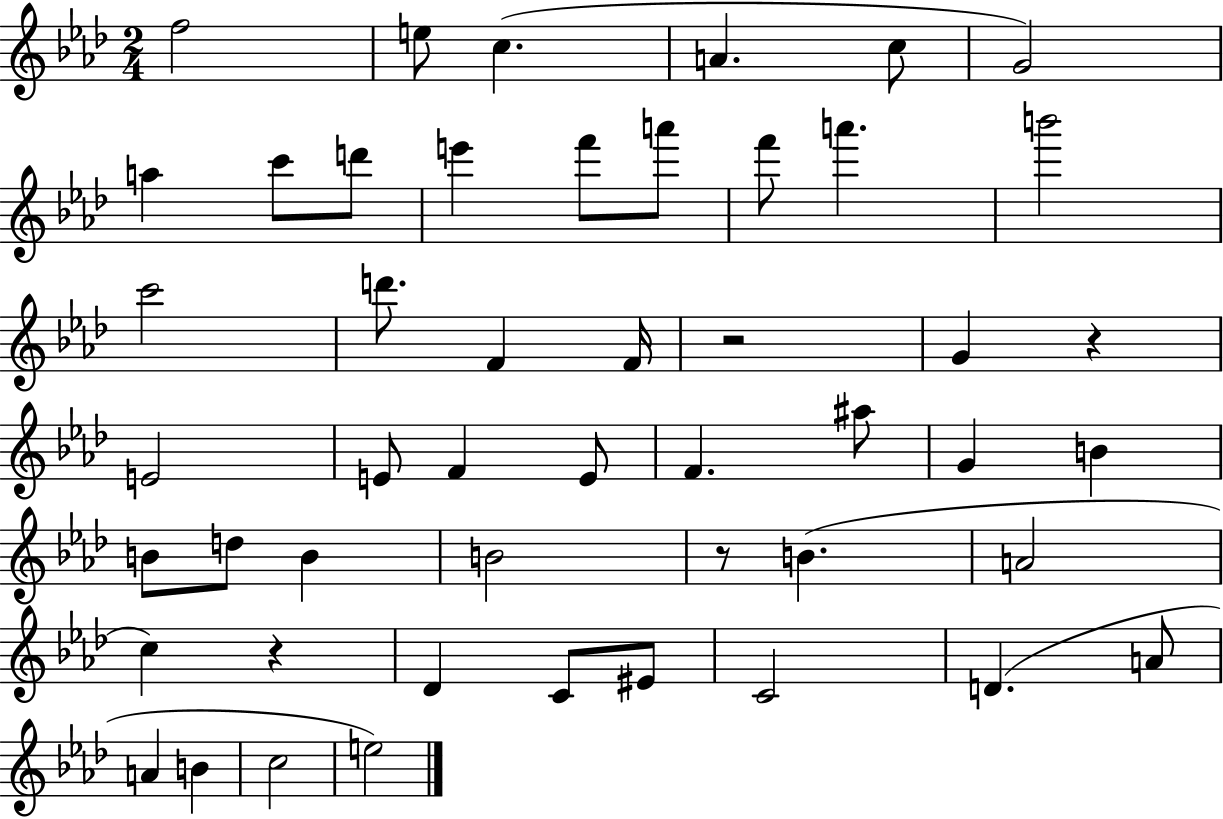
{
  \clef treble
  \numericTimeSignature
  \time 2/4
  \key aes \major
  f''2 | e''8 c''4.( | a'4. c''8 | g'2) | \break a''4 c'''8 d'''8 | e'''4 f'''8 a'''8 | f'''8 a'''4. | b'''2 | \break c'''2 | d'''8. f'4 f'16 | r2 | g'4 r4 | \break e'2 | e'8 f'4 e'8 | f'4. ais''8 | g'4 b'4 | \break b'8 d''8 b'4 | b'2 | r8 b'4.( | a'2 | \break c''4) r4 | des'4 c'8 eis'8 | c'2 | d'4.( a'8 | \break a'4 b'4 | c''2 | e''2) | \bar "|."
}